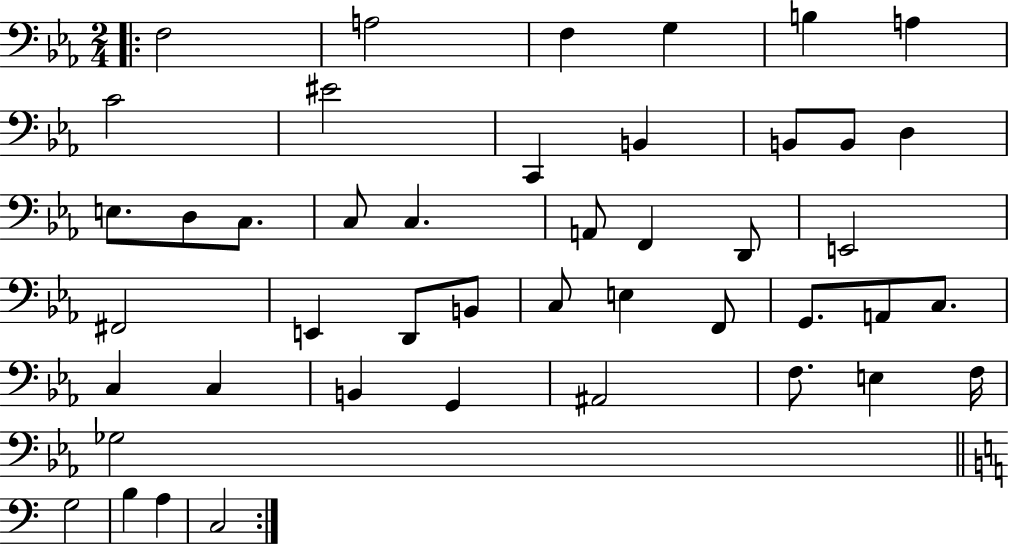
X:1
T:
M:2/4
L:1/8
K:Eb clef=bass
|: F,4 | =A,4 | F,2 G,2 | =B,2 =A,2 |
C4 | ^E4 | C,,2 =B,,2 | =B,, =B,, D,2 |
=E,3/2 D, C,3/2 | C, C,3 | =A,, F,,2 D,, | =E,,4 |
^F,,4 | =E,,2 D,, =B,, | C, =E,2 F,, | G,,3/2 =A,, C,3/2 |
C,2 C,2 | =B,,2 G,,2 | ^A,,4 | F,3/2 =E,2 F,/2 |
_G,4 ||
K:C clef=bass
G,4 | B,2 A,2 | C,4 :|